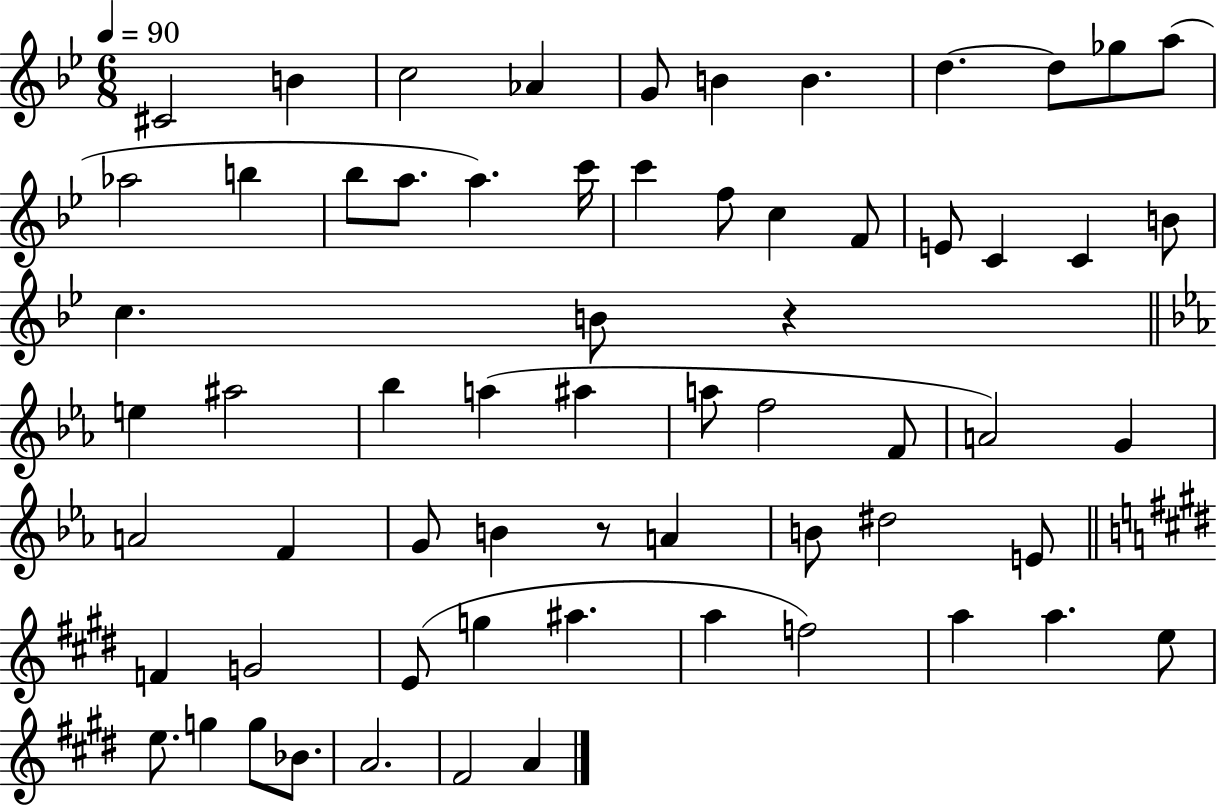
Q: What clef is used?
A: treble